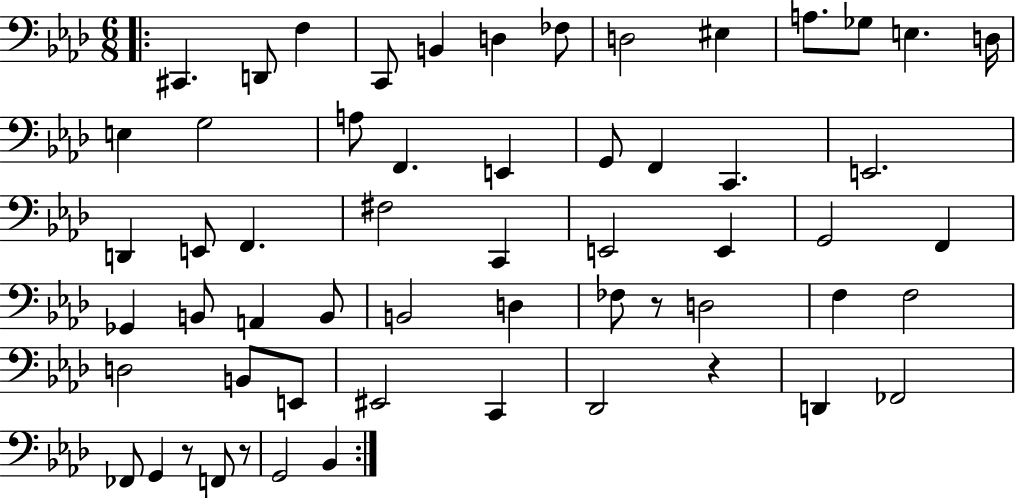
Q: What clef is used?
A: bass